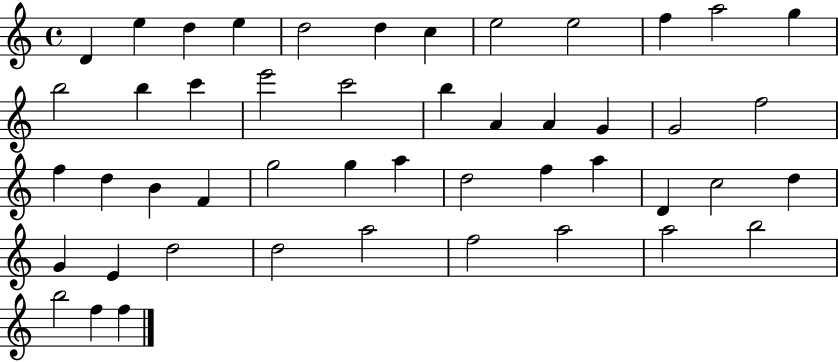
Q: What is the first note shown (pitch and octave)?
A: D4